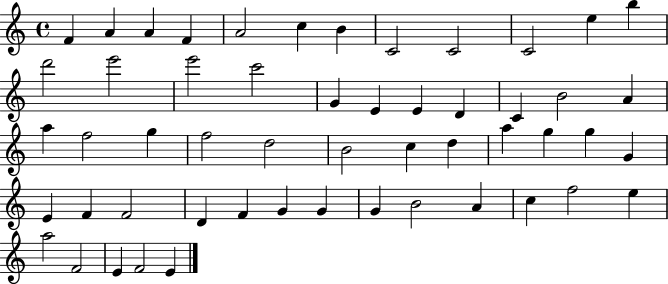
{
  \clef treble
  \time 4/4
  \defaultTimeSignature
  \key c \major
  f'4 a'4 a'4 f'4 | a'2 c''4 b'4 | c'2 c'2 | c'2 e''4 b''4 | \break d'''2 e'''2 | e'''2 c'''2 | g'4 e'4 e'4 d'4 | c'4 b'2 a'4 | \break a''4 f''2 g''4 | f''2 d''2 | b'2 c''4 d''4 | a''4 g''4 g''4 g'4 | \break e'4 f'4 f'2 | d'4 f'4 g'4 g'4 | g'4 b'2 a'4 | c''4 f''2 e''4 | \break a''2 f'2 | e'4 f'2 e'4 | \bar "|."
}